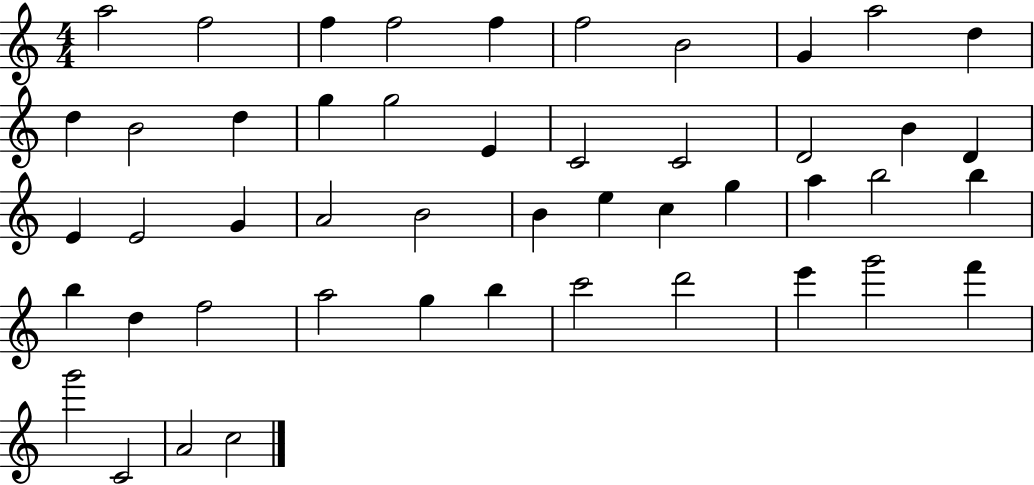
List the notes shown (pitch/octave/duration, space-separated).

A5/h F5/h F5/q F5/h F5/q F5/h B4/h G4/q A5/h D5/q D5/q B4/h D5/q G5/q G5/h E4/q C4/h C4/h D4/h B4/q D4/q E4/q E4/h G4/q A4/h B4/h B4/q E5/q C5/q G5/q A5/q B5/h B5/q B5/q D5/q F5/h A5/h G5/q B5/q C6/h D6/h E6/q G6/h F6/q G6/h C4/h A4/h C5/h